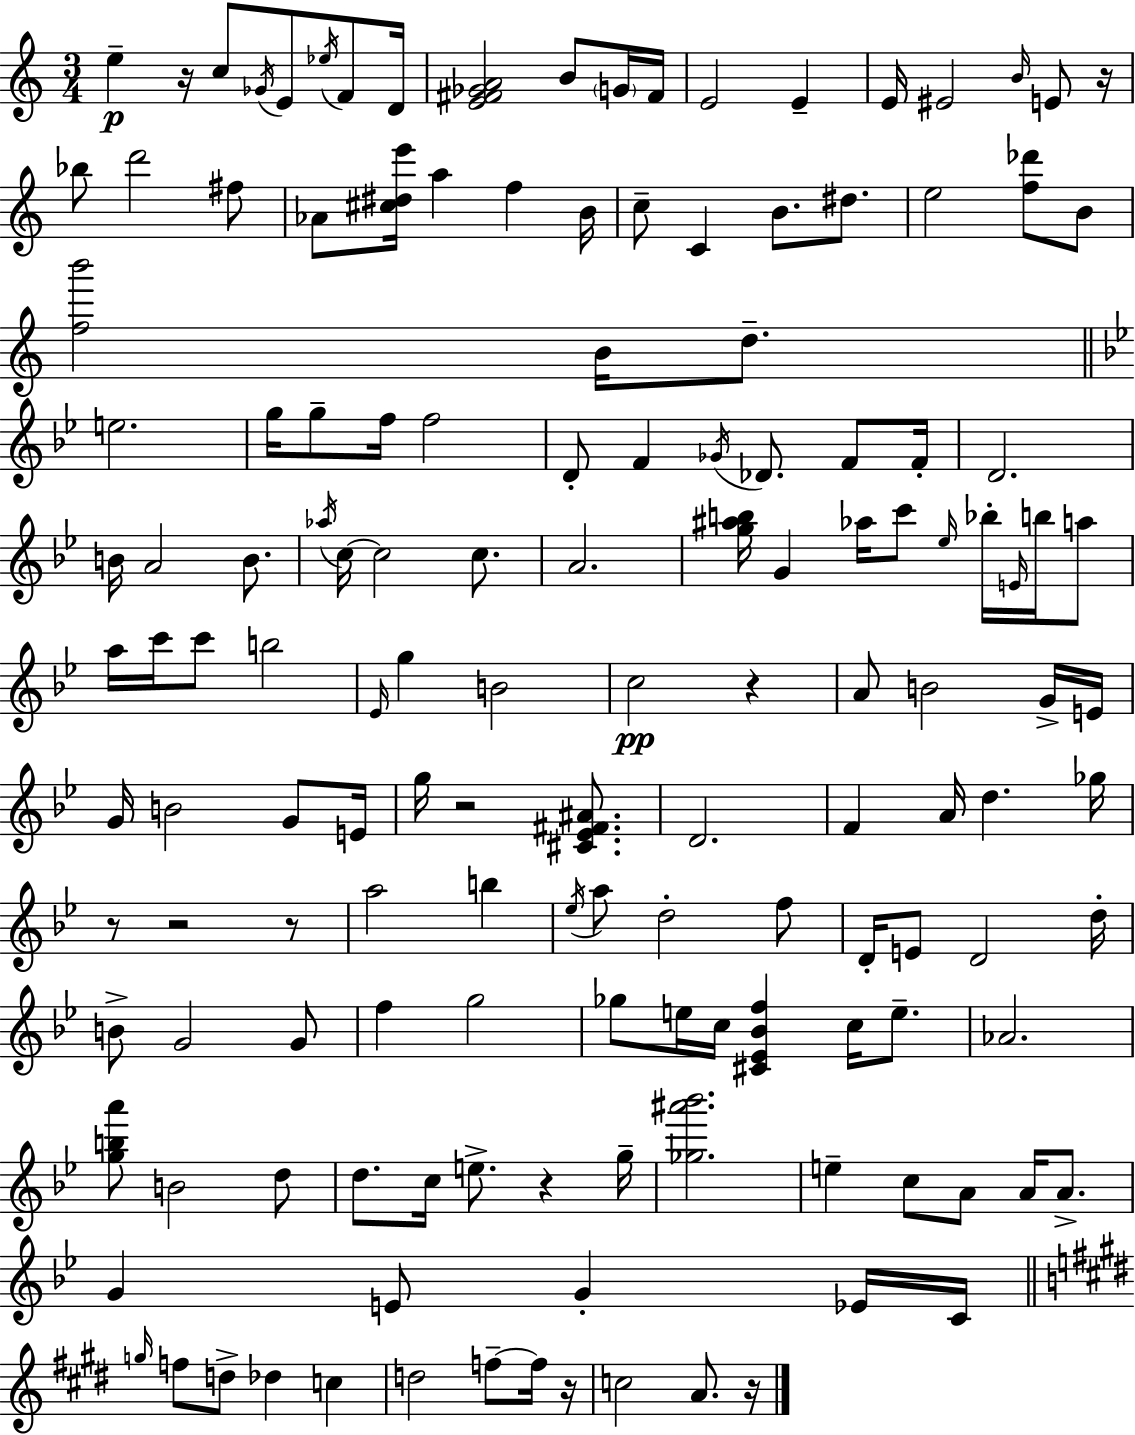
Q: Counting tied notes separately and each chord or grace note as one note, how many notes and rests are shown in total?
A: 147